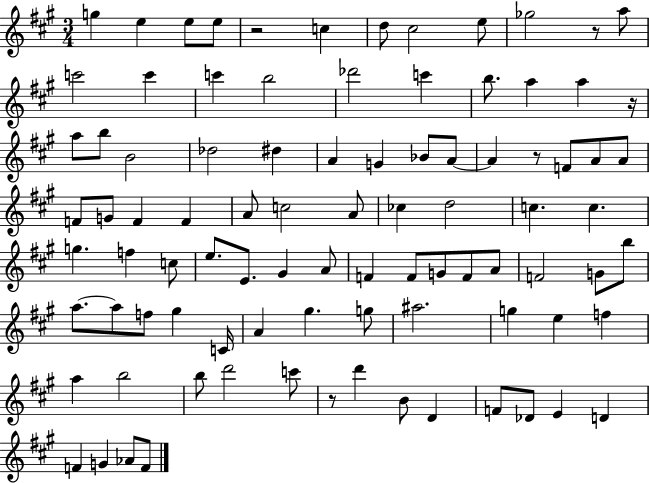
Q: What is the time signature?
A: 3/4